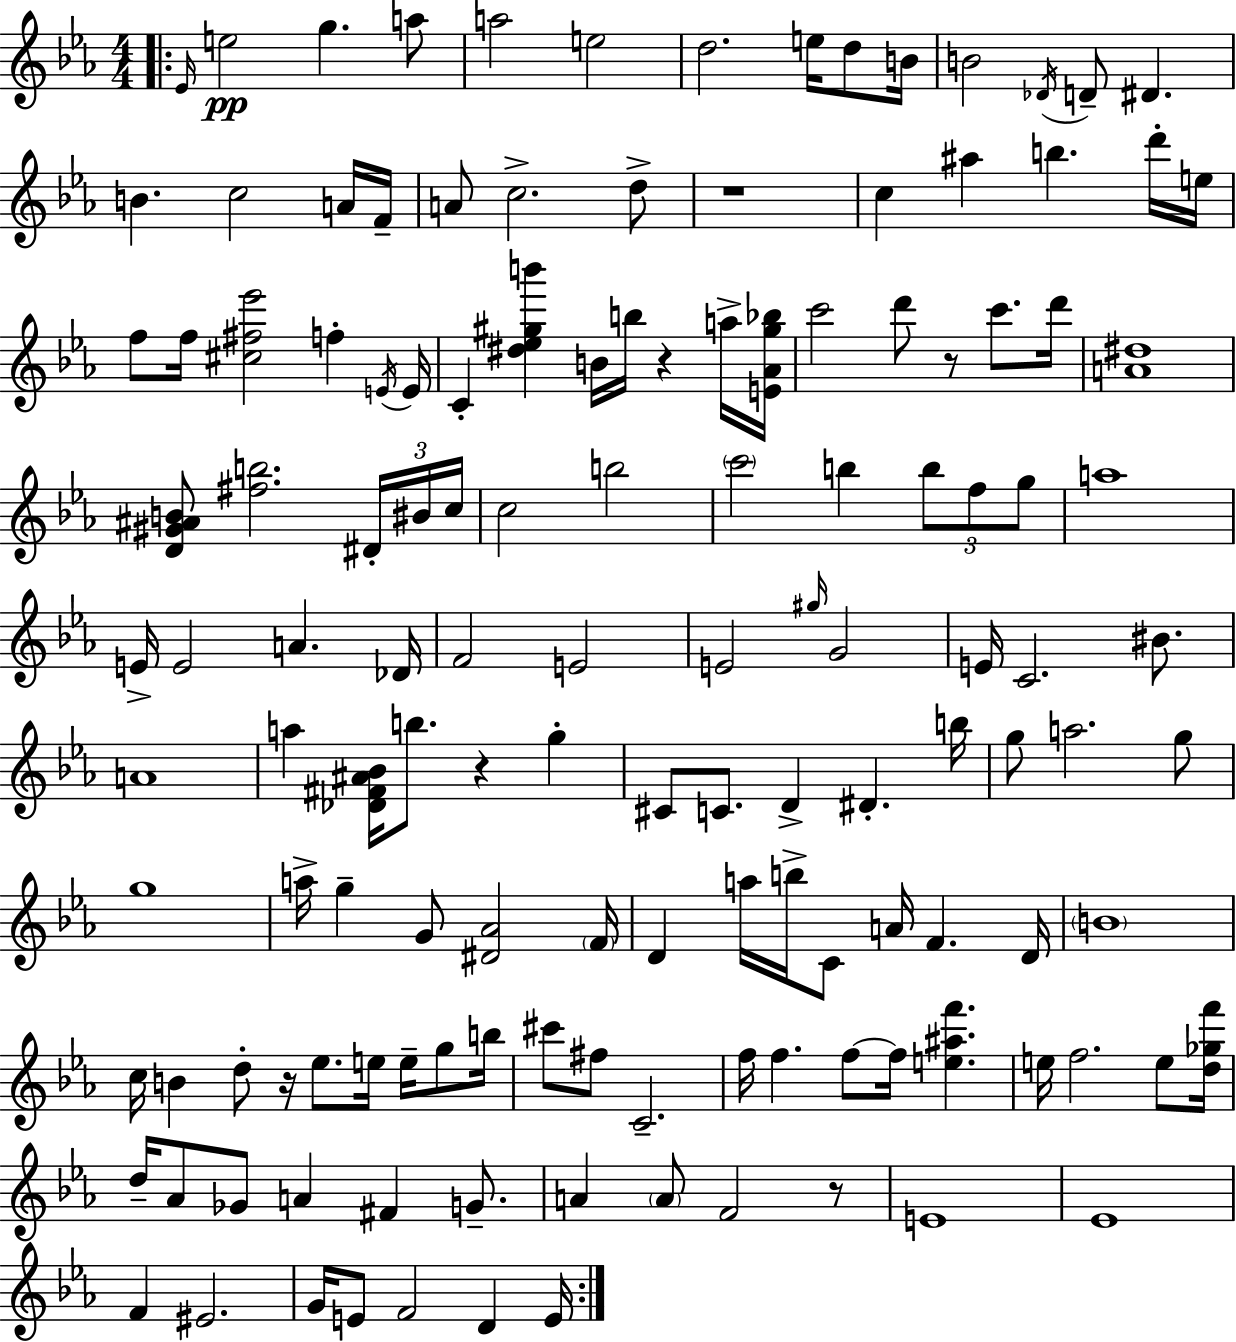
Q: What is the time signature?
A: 4/4